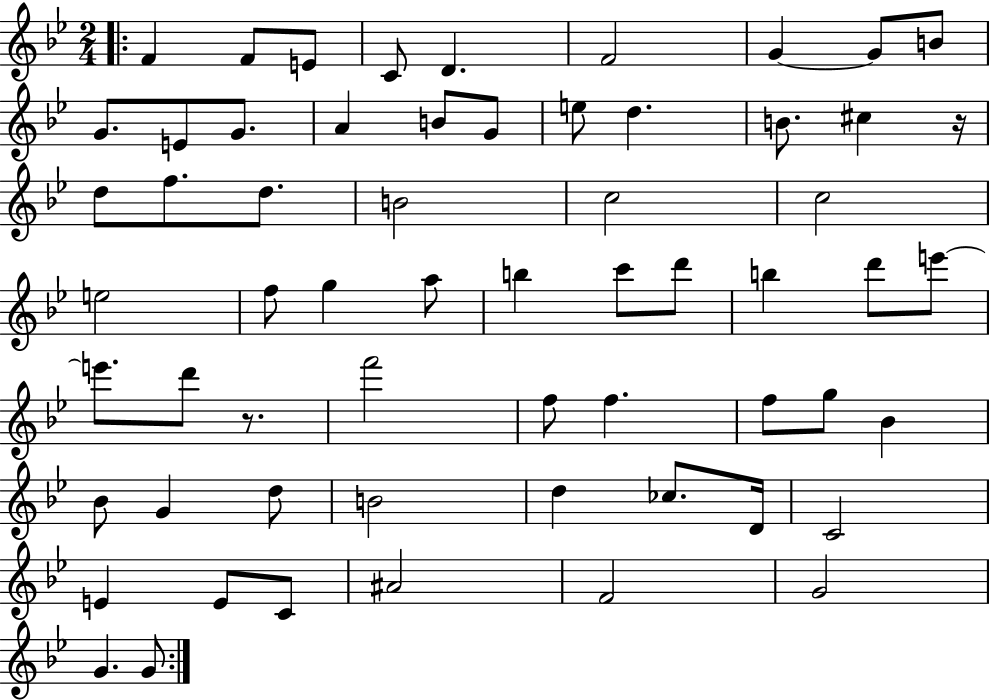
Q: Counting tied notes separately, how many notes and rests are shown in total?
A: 61